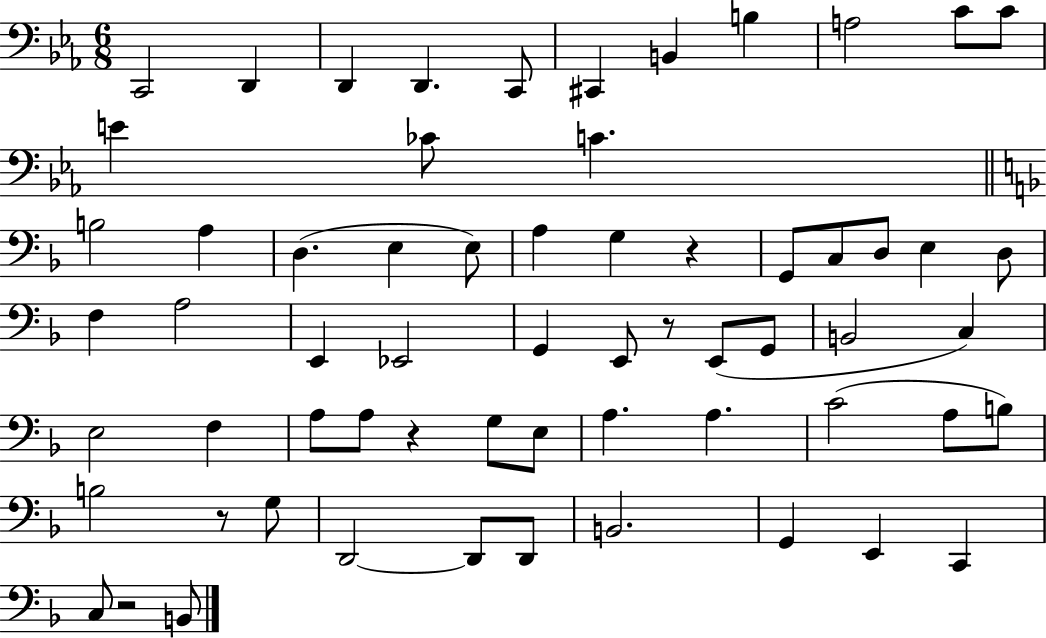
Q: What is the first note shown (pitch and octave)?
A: C2